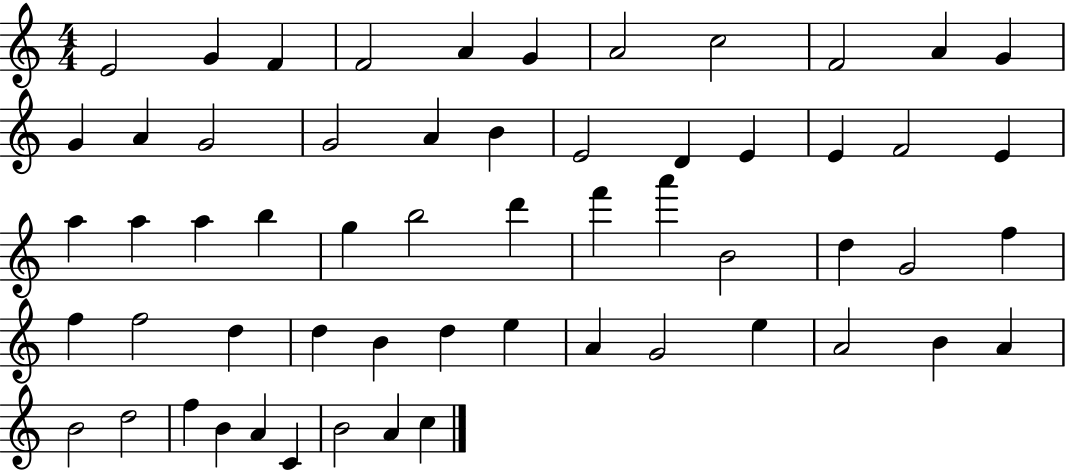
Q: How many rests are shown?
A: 0